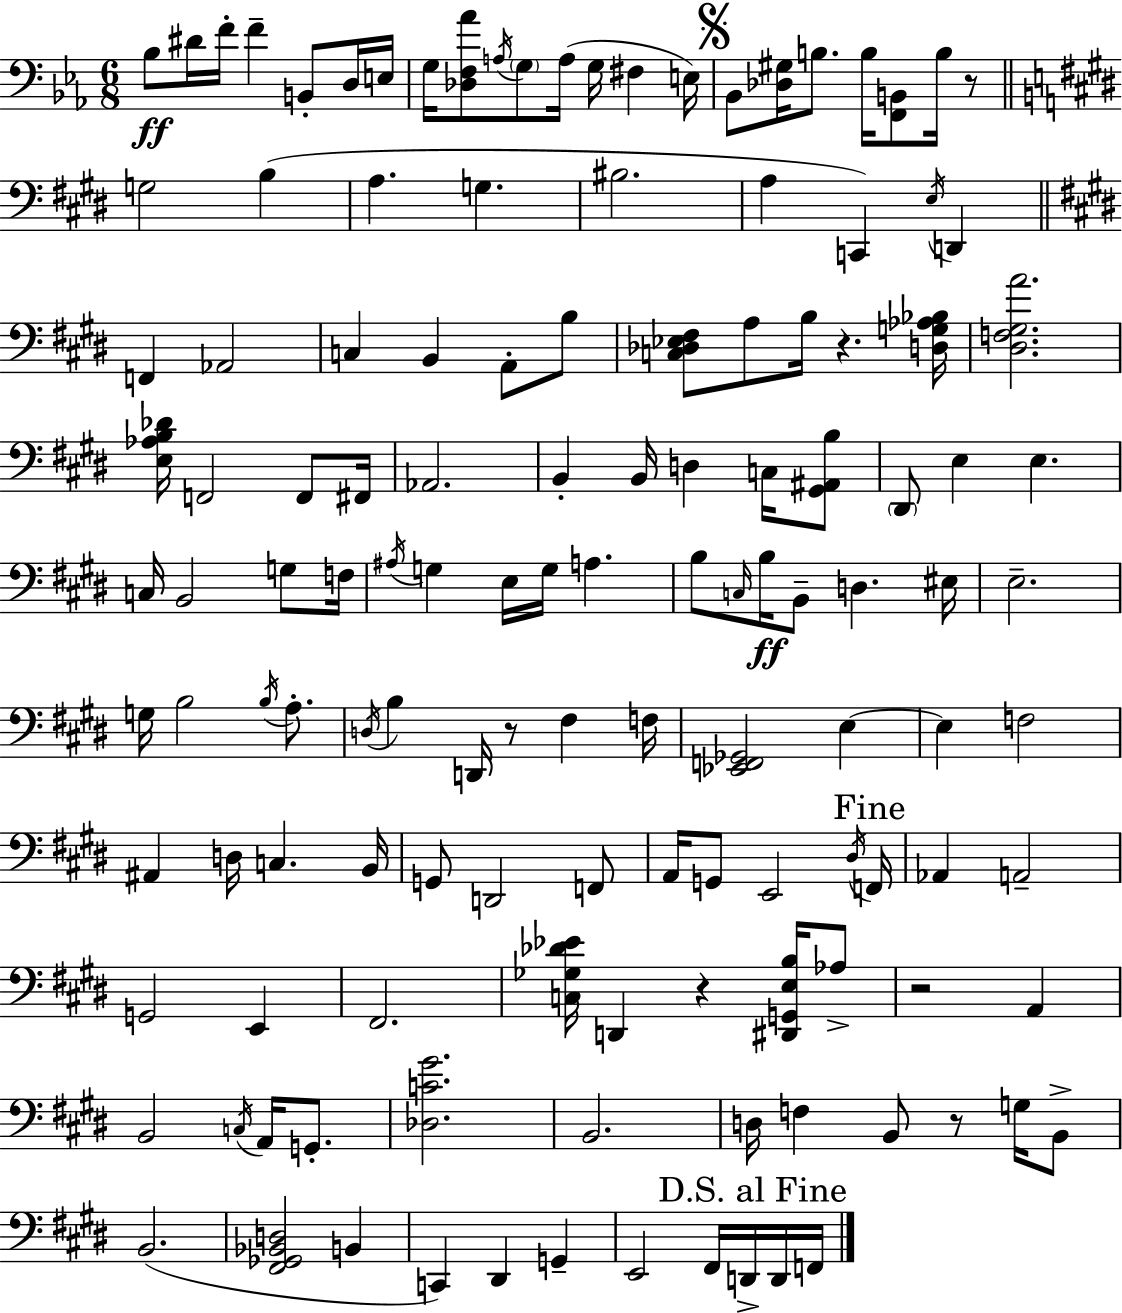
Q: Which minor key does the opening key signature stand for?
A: C minor